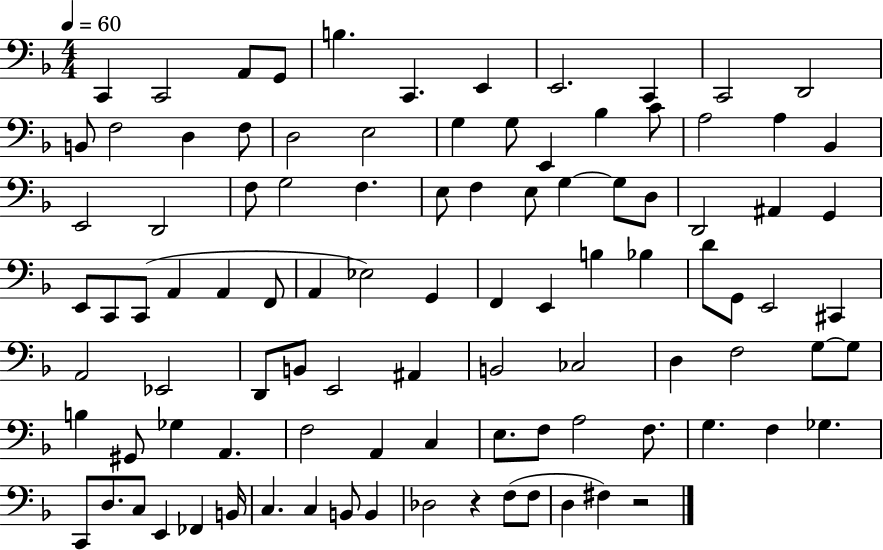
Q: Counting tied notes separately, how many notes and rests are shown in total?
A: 99